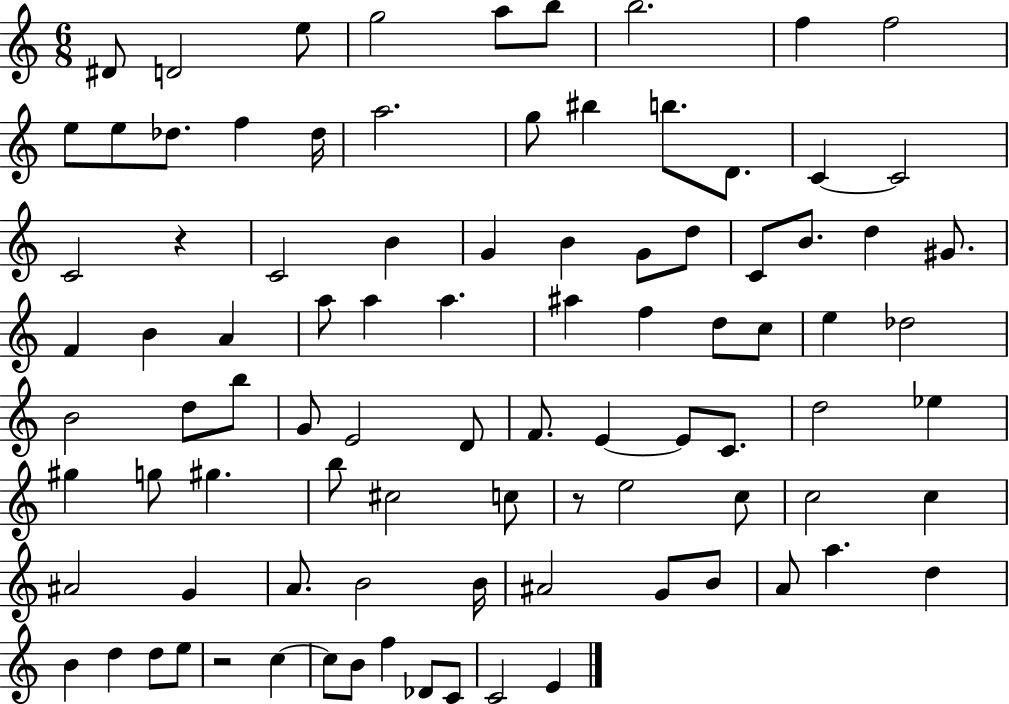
{
  \clef treble
  \numericTimeSignature
  \time 6/8
  \key c \major
  dis'8 d'2 e''8 | g''2 a''8 b''8 | b''2. | f''4 f''2 | \break e''8 e''8 des''8. f''4 des''16 | a''2. | g''8 bis''4 b''8. d'8. | c'4~ c'2 | \break c'2 r4 | c'2 b'4 | g'4 b'4 g'8 d''8 | c'8 b'8. d''4 gis'8. | \break f'4 b'4 a'4 | a''8 a''4 a''4. | ais''4 f''4 d''8 c''8 | e''4 des''2 | \break b'2 d''8 b''8 | g'8 e'2 d'8 | f'8. e'4~ e'8 c'8. | d''2 ees''4 | \break gis''4 g''8 gis''4. | b''8 cis''2 c''8 | r8 e''2 c''8 | c''2 c''4 | \break ais'2 g'4 | a'8. b'2 b'16 | ais'2 g'8 b'8 | a'8 a''4. d''4 | \break b'4 d''4 d''8 e''8 | r2 c''4~ | c''8 b'8 f''4 des'8 c'8 | c'2 e'4 | \break \bar "|."
}